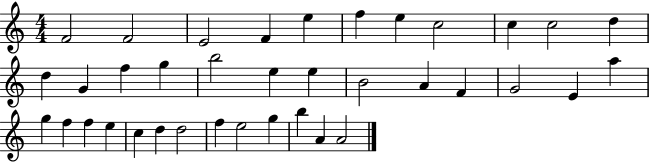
{
  \clef treble
  \numericTimeSignature
  \time 4/4
  \key c \major
  f'2 f'2 | e'2 f'4 e''4 | f''4 e''4 c''2 | c''4 c''2 d''4 | \break d''4 g'4 f''4 g''4 | b''2 e''4 e''4 | b'2 a'4 f'4 | g'2 e'4 a''4 | \break g''4 f''4 f''4 e''4 | c''4 d''4 d''2 | f''4 e''2 g''4 | b''4 a'4 a'2 | \break \bar "|."
}